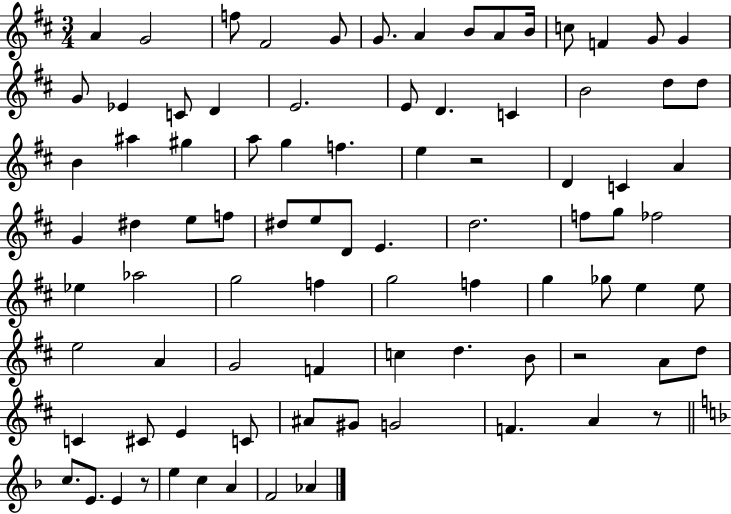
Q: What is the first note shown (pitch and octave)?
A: A4